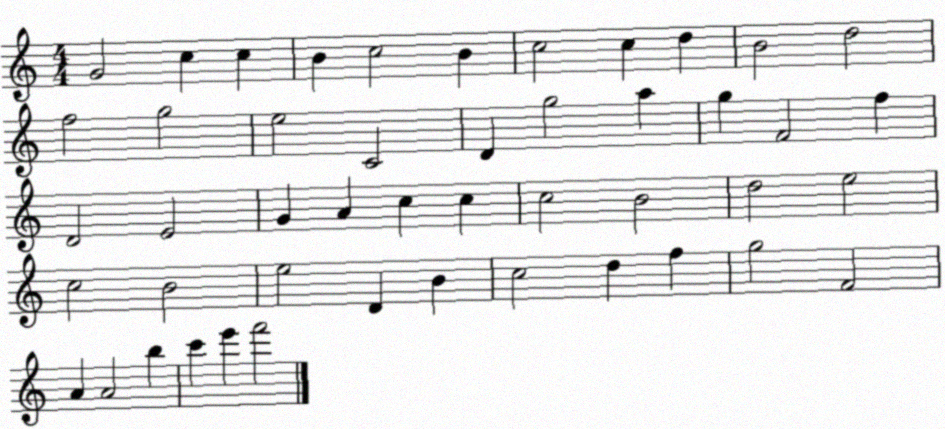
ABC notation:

X:1
T:
M:4/4
L:1/8
K:C
G4 c2 c2 | B2 c4 B2 | c4 c2 d2 | B4 d4 |
f4 g4 | e4 C4 | D2 g4 a2 | g2 F4 f2 |
D4 E4 | G2 A2 c2 c2 | c4 B4 | d4 e4 |
c4 B4 | e4 D2 B2 | c4 d2 f2 | g4 F4 |
A2 A4 b2 | c'2 e'2 f'4 |]